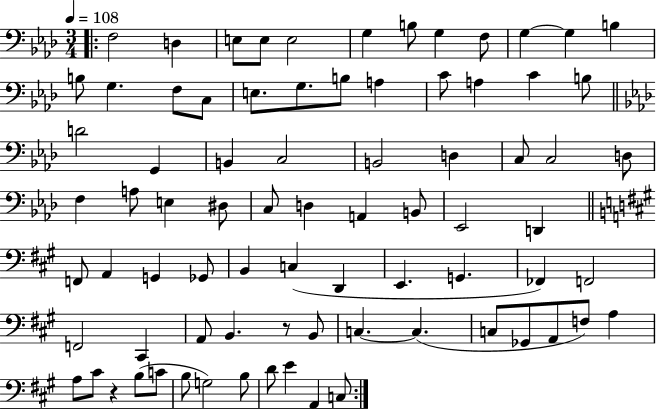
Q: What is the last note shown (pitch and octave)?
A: C3